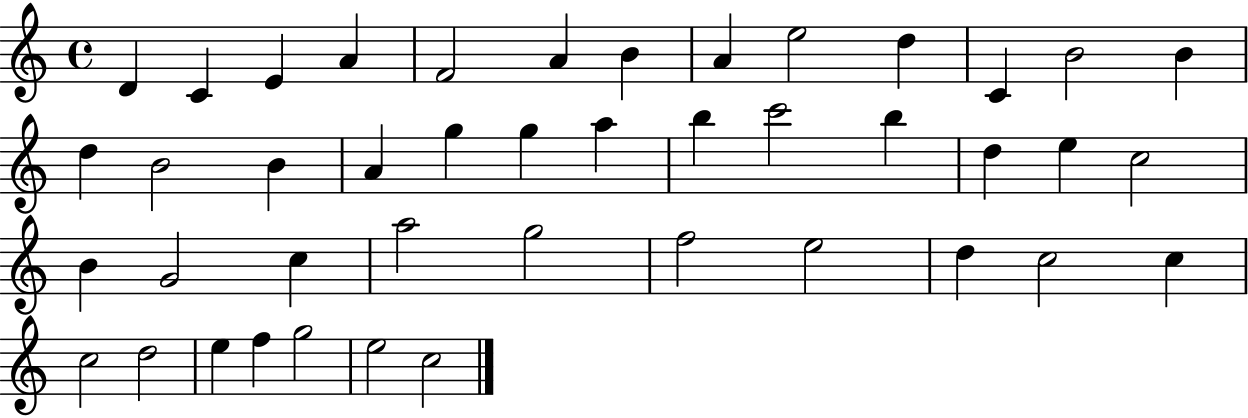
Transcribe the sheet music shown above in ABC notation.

X:1
T:
M:C
L:1/8
K:C
D2 C2 E2 A2 | F4 A2 B2 | A2 e4 d2 | C2 B4 B2 |
d2 B4 B2 | A2 g2 g2 a2 | b2 c'4 b2 | d2 e2 c4 |
B2 G4 c2 | a4 g4 | f4 e4 | d2 c4 c2 |
c4 d4 | e2 f2 g4 | e4 c4 |]